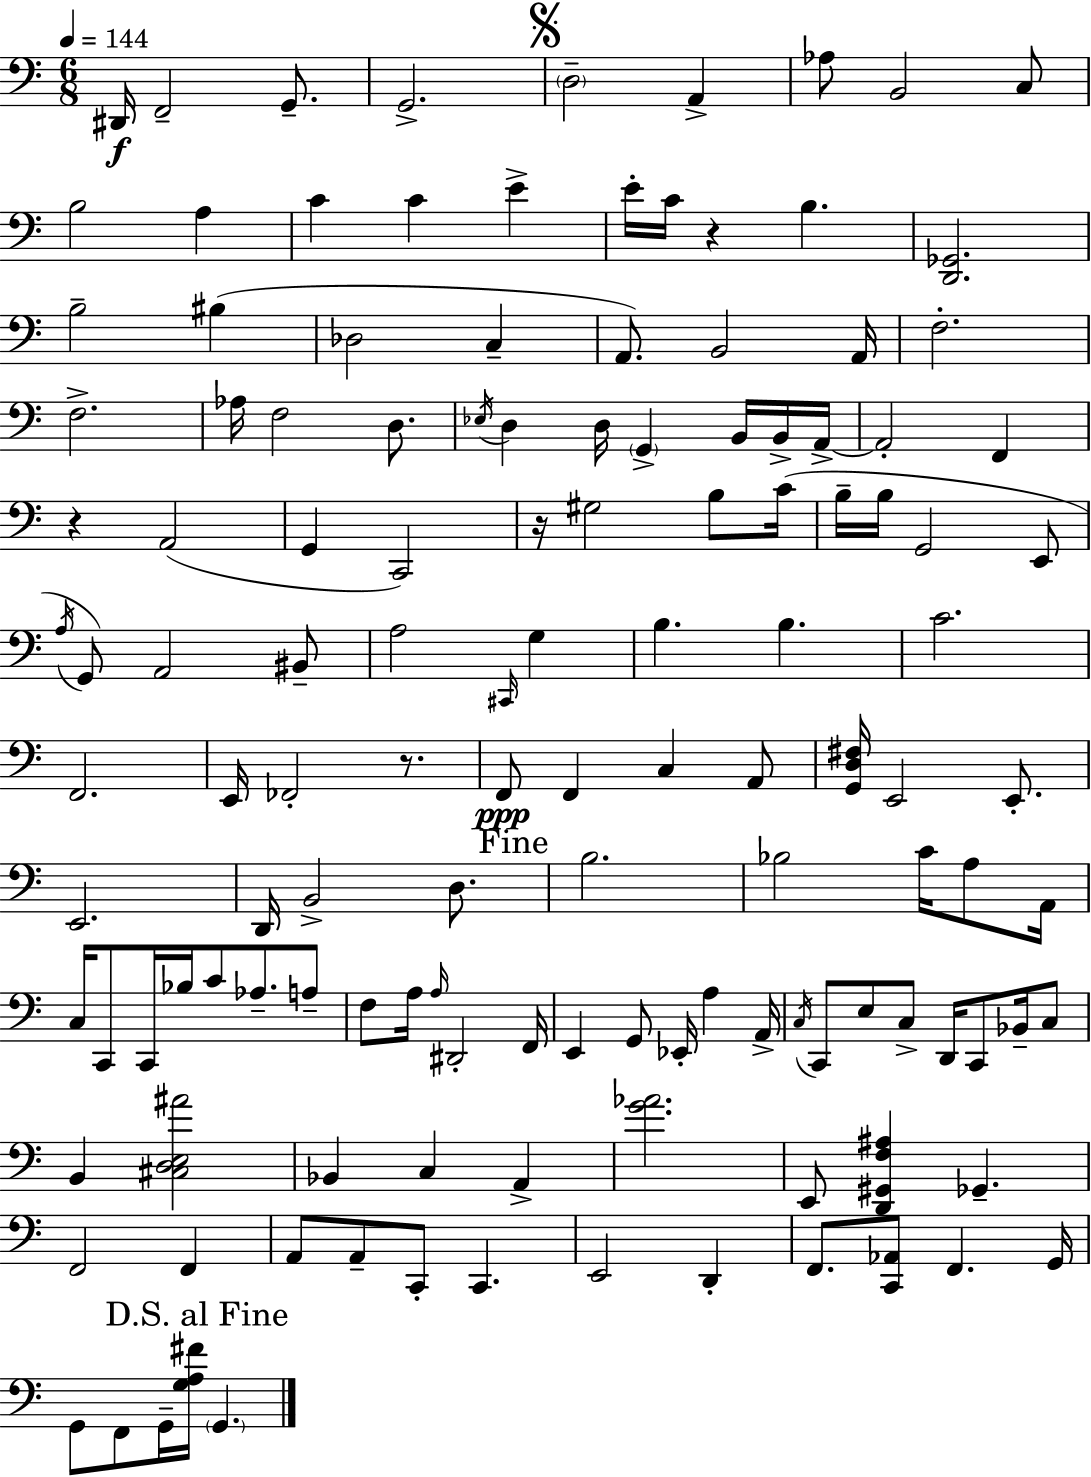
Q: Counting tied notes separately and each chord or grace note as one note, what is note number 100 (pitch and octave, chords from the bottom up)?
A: D2